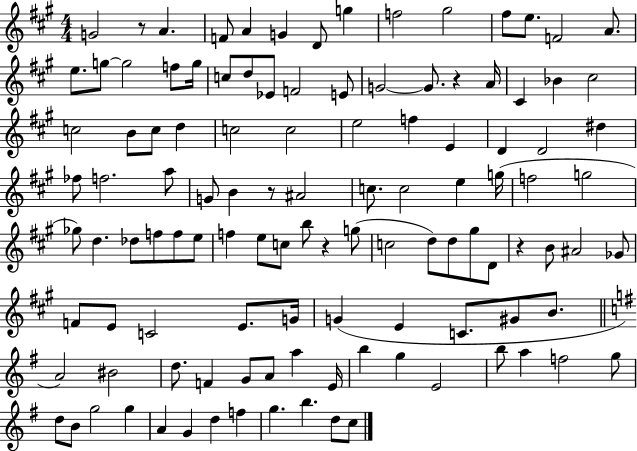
{
  \clef treble
  \numericTimeSignature
  \time 4/4
  \key a \major
  g'2 r8 a'4. | f'8 a'4 g'4 d'8 g''4 | f''2 gis''2 | fis''8 e''8. f'2 a'8. | \break e''8. g''8~ g''2 f''8 g''16 | c''8 d''8 ees'8 f'2 e'8 | g'2~ g'8. r4 a'16 | cis'4 bes'4 cis''2 | \break c''2 b'8 c''8 d''4 | c''2 c''2 | e''2 f''4 e'4 | d'4 d'2 dis''4 | \break fes''8 f''2. a''8 | g'8 b'4 r8 ais'2 | c''8. c''2 e''4 g''16( | f''2 g''2 | \break ges''8) d''4. des''8 f''8 f''8 e''8 | f''4 e''8 c''8 b''8 r4 g''8( | c''2 d''8) d''8 gis''8 d'8 | r4 b'8 ais'2 ges'8 | \break f'8 e'8 c'2 e'8. g'16 | g'4( e'4 c'8. gis'8 b'8. | \bar "||" \break \key g \major a'2) bis'2 | d''8. f'4 g'8 a'8 a''4 e'16 | b''4 g''4 e'2 | b''8 a''4 f''2 g''8 | \break d''8 b'8 g''2 g''4 | a'4 g'4 d''4 f''4 | g''4. b''4. d''8 c''8 | \bar "|."
}